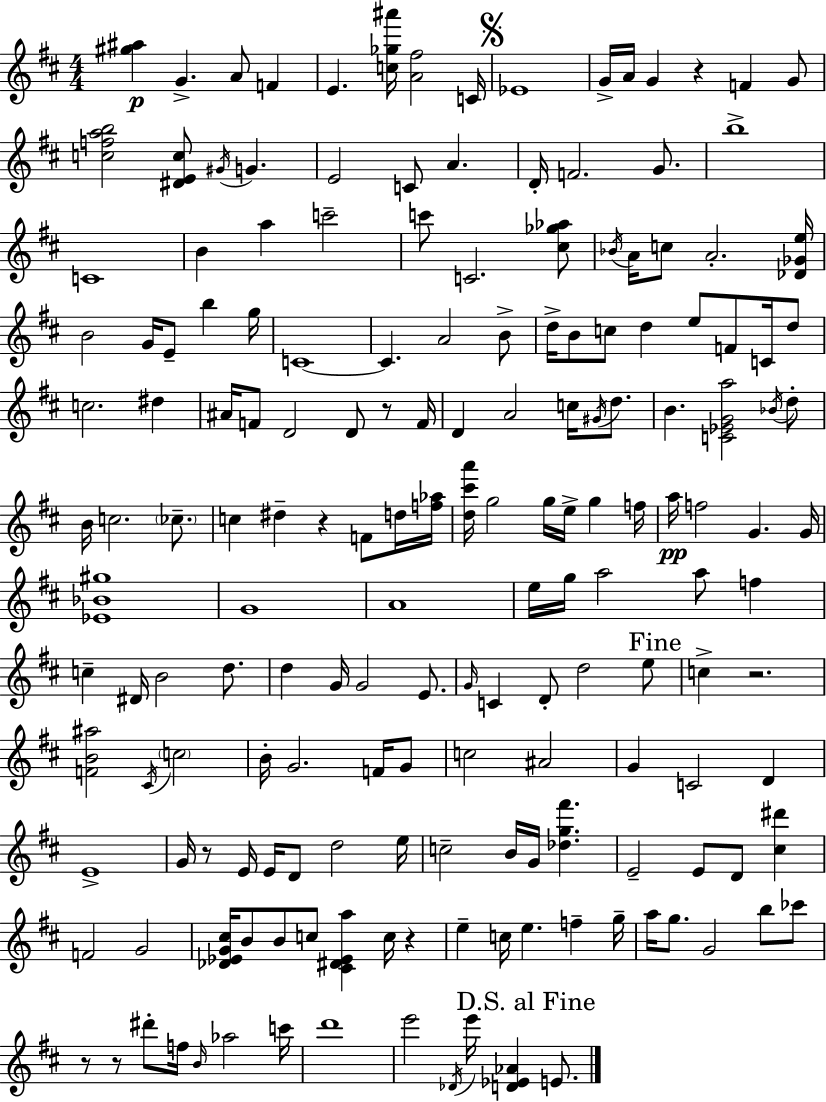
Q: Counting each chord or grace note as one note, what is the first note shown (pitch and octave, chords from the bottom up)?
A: [G#5,A#5]